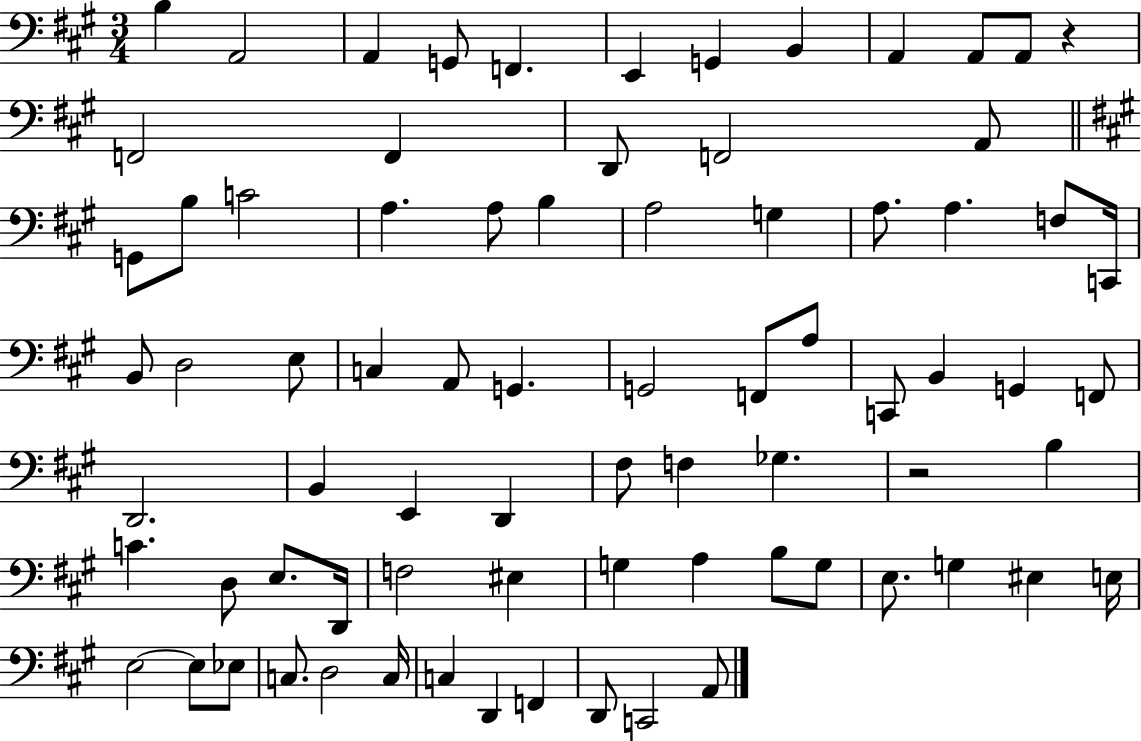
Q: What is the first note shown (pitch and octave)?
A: B3